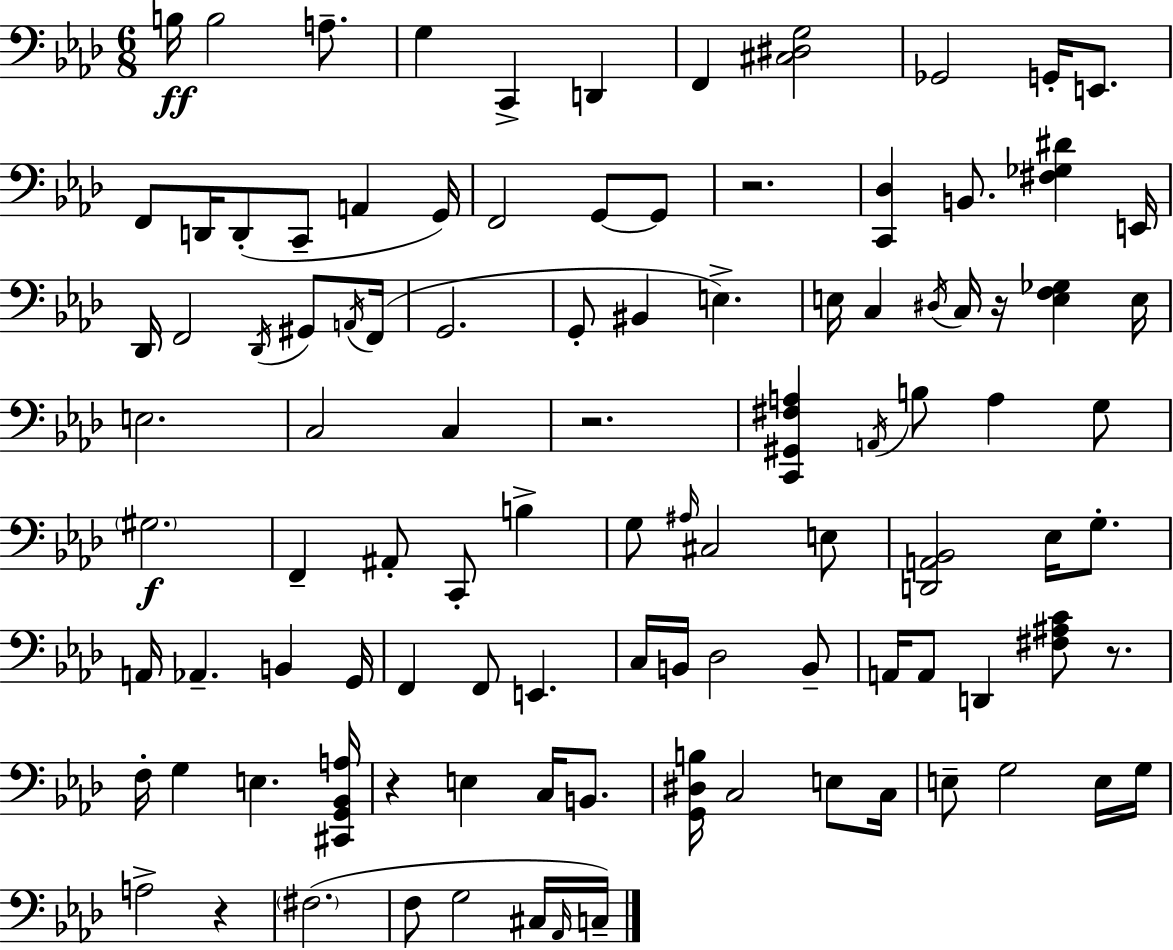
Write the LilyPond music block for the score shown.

{
  \clef bass
  \numericTimeSignature
  \time 6/8
  \key f \minor
  b16\ff b2 a8.-- | g4 c,4-> d,4 | f,4 <cis dis g>2 | ges,2 g,16-. e,8. | \break f,8 d,16 d,8-.( c,8-- a,4 g,16) | f,2 g,8~ g,8 | r2. | <c, des>4 b,8. <fis ges dis'>4 e,16 | \break des,16 f,2 \acciaccatura { des,16 } gis,8 \acciaccatura { a,16 } f,16( | g,2. | g,8-. bis,4 e4.->) | e16 c4 \acciaccatura { dis16 } c16 r16 <e f ges>4 e16 | \break e2. | c2 c4 | r2. | <c, gis, fis a>4 \acciaccatura { a,16 } b8 a4 g8 | \break \parenthesize gis2.\f | f,4-- ais,8-. c,8-. b4-> | g8 \grace { ais16 } cis2 e8 | <d, a, bes,>2 ees16 g8.-. | \break a,16 aes,4.-- b,4 g,16 | f,4 f,8 e,4. | c16 b,16 des2 b,8-- | a,16 a,8 d,4 <fis ais c'>8 r8. | \break f16-. g4 e4. <cis, g, bes, a>16 | r4 e4 c16 b,8. | <g, dis b>16 c2 e8 c16 | e8-- g2 e16 g16 | \break a2-> r4 | \parenthesize fis2.( | f8 g2 cis16 \grace { aes,16 } c16--) | \bar "|."
}